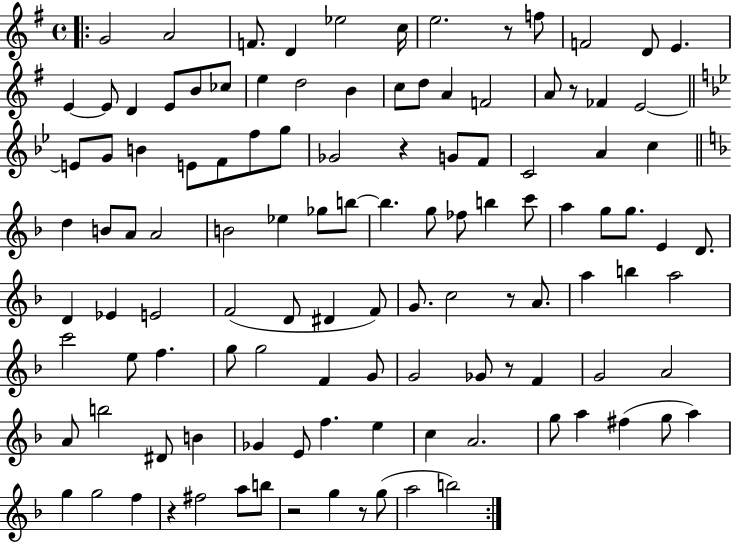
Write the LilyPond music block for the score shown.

{
  \clef treble
  \time 4/4
  \defaultTimeSignature
  \key g \major
  \repeat volta 2 { \bar ".|:" g'2 a'2 | f'8. d'4 ees''2 c''16 | e''2. r8 f''8 | f'2 d'8 e'4. | \break e'4~ e'8 d'4 e'8 b'8 ces''8 | e''4 d''2 b'4 | c''8 d''8 a'4 f'2 | a'8 r8 fes'4 e'2~ | \break \bar "||" \break \key bes \major e'8 g'8 b'4 e'8 f'8 f''8 g''8 | ges'2 r4 g'8 f'8 | c'2 a'4 c''4 | \bar "||" \break \key d \minor d''4 b'8 a'8 a'2 | b'2 ees''4 ges''8 b''8~ | b''4. g''8 fes''8 b''4 c'''8 | a''4 g''8 g''8. e'4 d'8. | \break d'4 ees'4 e'2 | f'2( d'8 dis'4 f'8) | g'8. c''2 r8 a'8. | a''4 b''4 a''2 | \break c'''2 e''8 f''4. | g''8 g''2 f'4 g'8 | g'2 ges'8 r8 f'4 | g'2 a'2 | \break a'8 b''2 dis'8 b'4 | ges'4 e'8 f''4. e''4 | c''4 a'2. | g''8 a''4 fis''4( g''8 a''4) | \break g''4 g''2 f''4 | r4 fis''2 a''8 b''8 | r2 g''4 r8 g''8( | a''2 b''2) | \break }
}